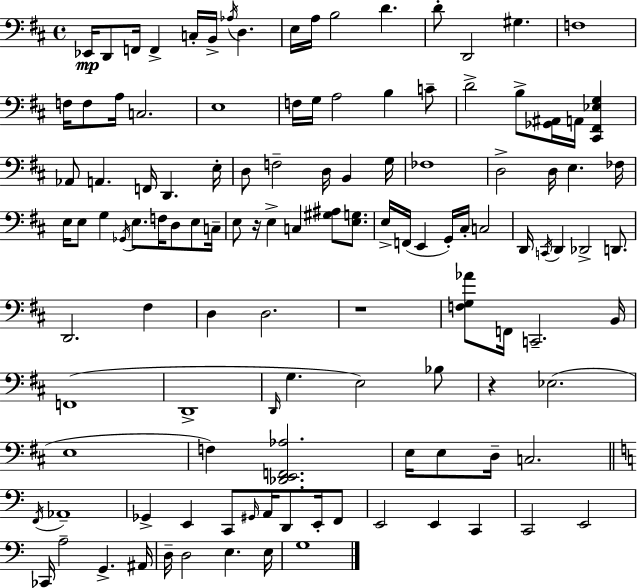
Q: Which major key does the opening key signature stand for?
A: D major